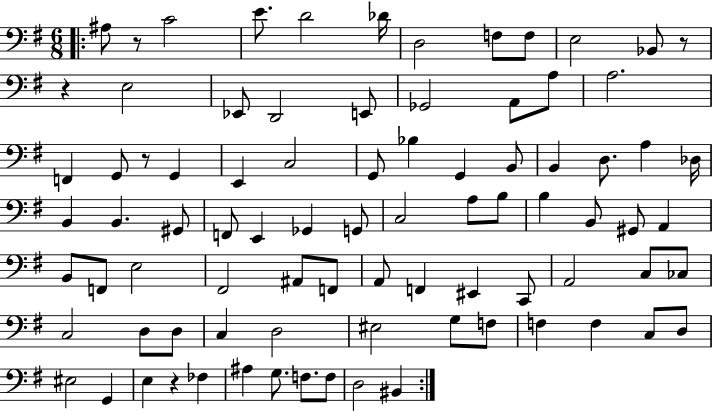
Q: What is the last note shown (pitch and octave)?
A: B#2